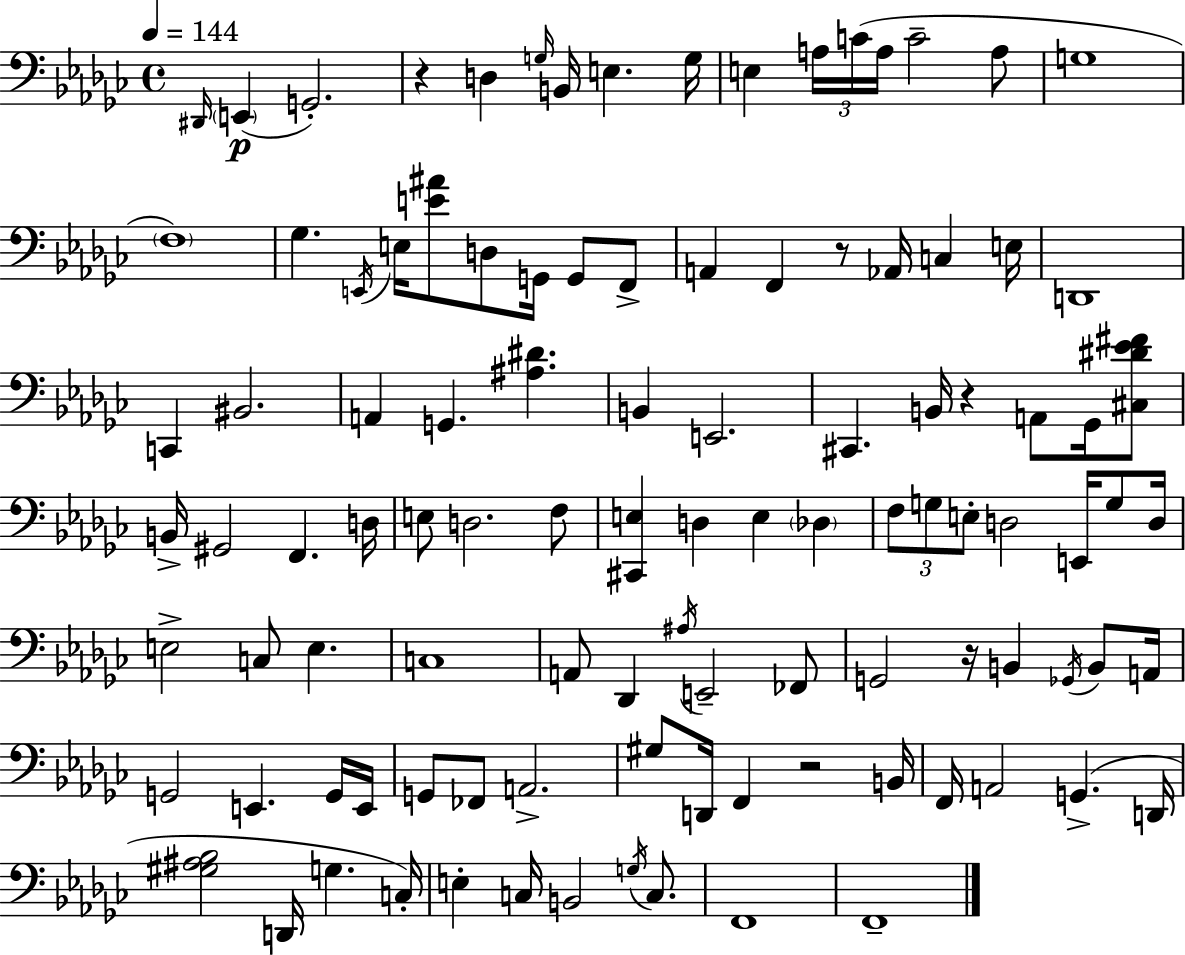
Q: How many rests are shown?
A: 5